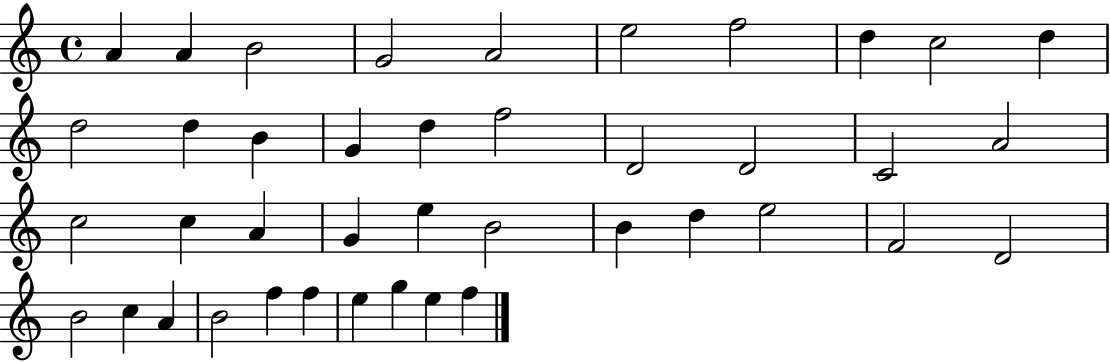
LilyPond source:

{
  \clef treble
  \time 4/4
  \defaultTimeSignature
  \key c \major
  a'4 a'4 b'2 | g'2 a'2 | e''2 f''2 | d''4 c''2 d''4 | \break d''2 d''4 b'4 | g'4 d''4 f''2 | d'2 d'2 | c'2 a'2 | \break c''2 c''4 a'4 | g'4 e''4 b'2 | b'4 d''4 e''2 | f'2 d'2 | \break b'2 c''4 a'4 | b'2 f''4 f''4 | e''4 g''4 e''4 f''4 | \bar "|."
}